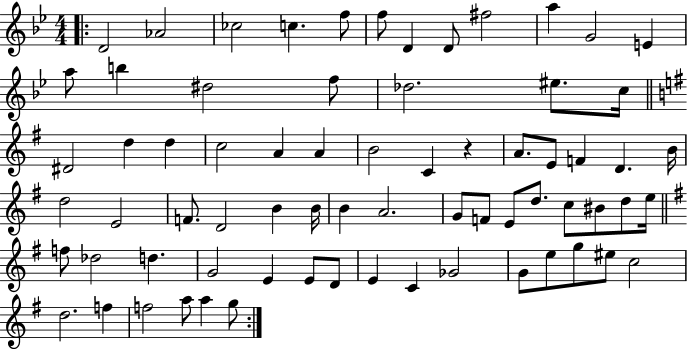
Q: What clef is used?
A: treble